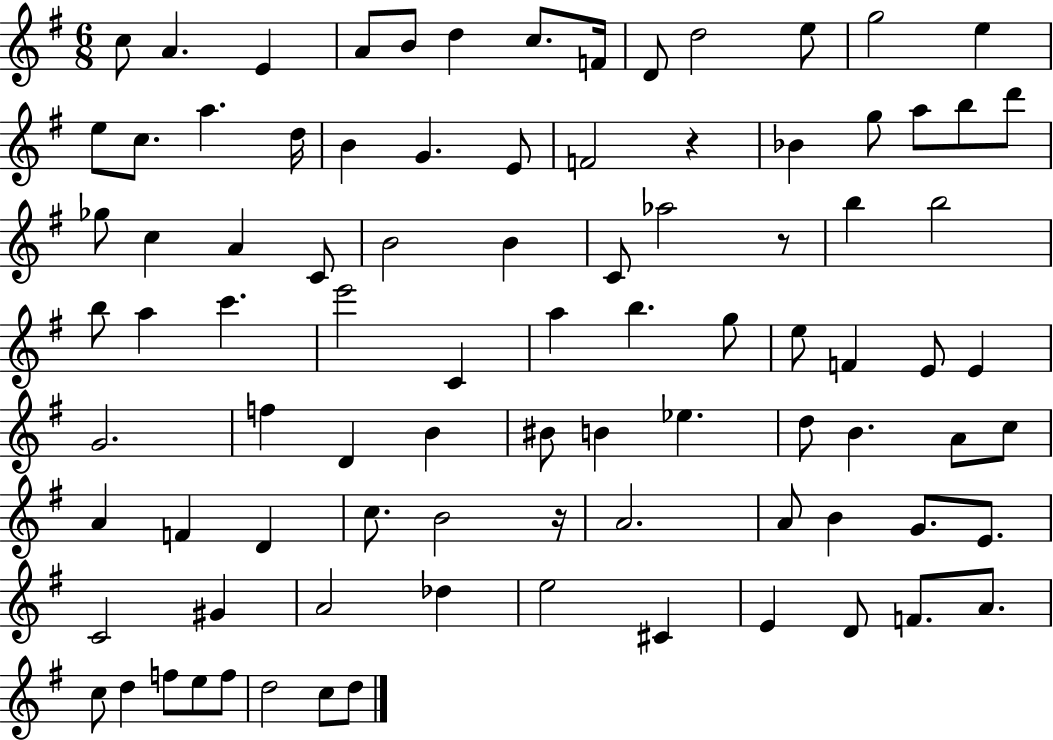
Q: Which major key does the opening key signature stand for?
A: G major